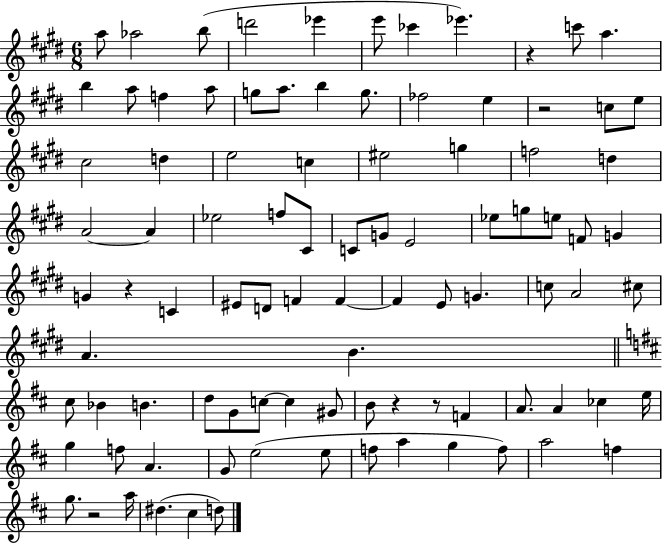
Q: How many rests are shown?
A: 6